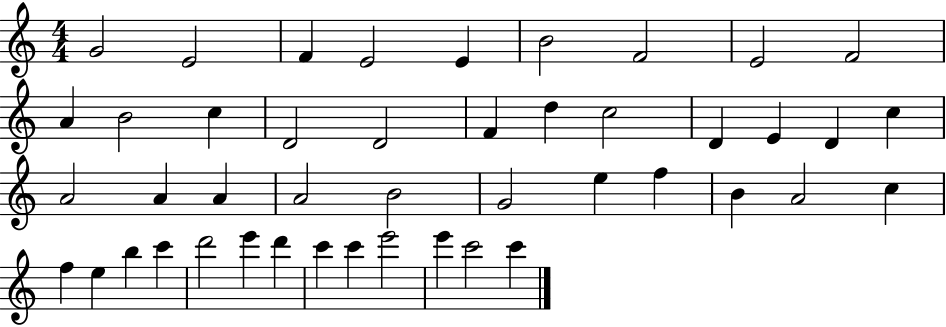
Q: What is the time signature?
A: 4/4